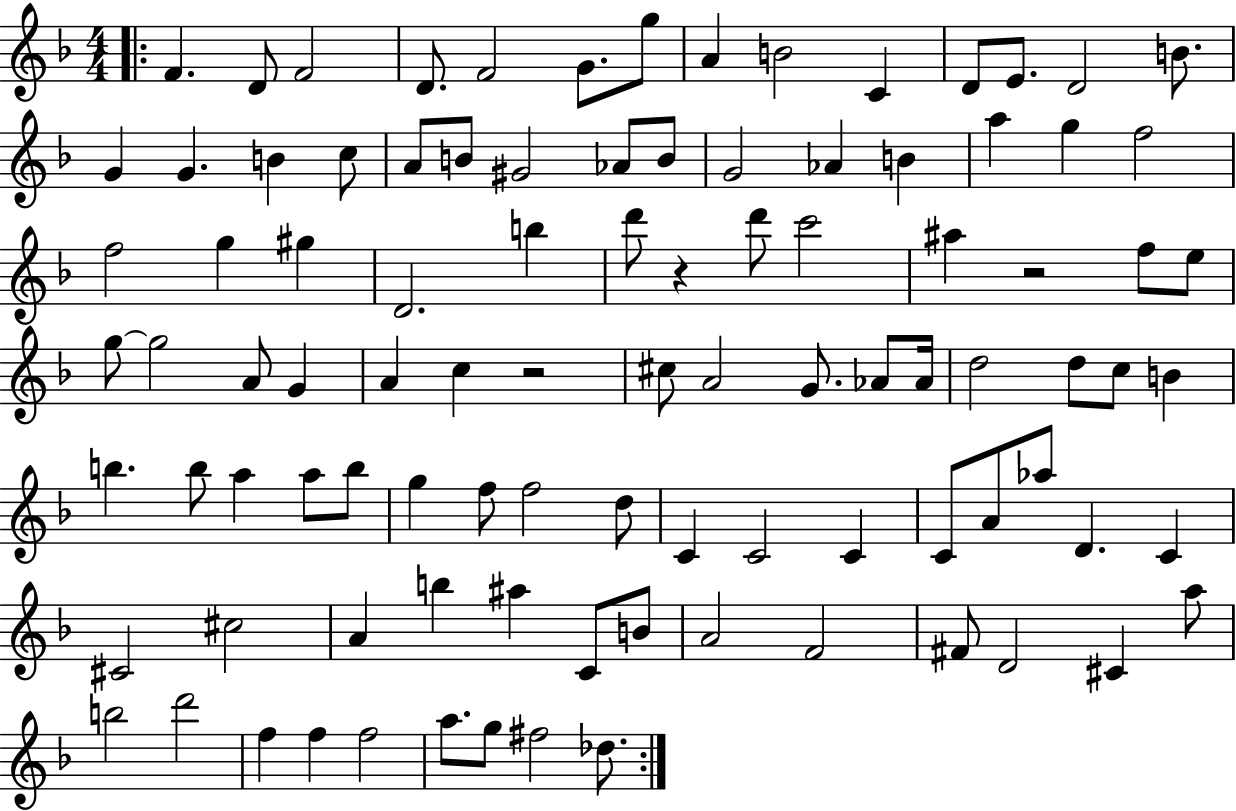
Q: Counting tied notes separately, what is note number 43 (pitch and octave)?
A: A4